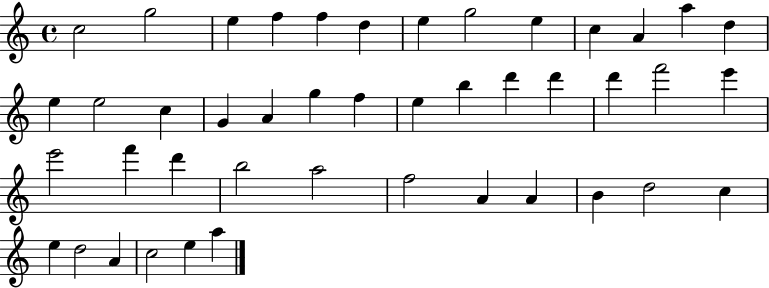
X:1
T:
M:C
L:1/8
K:C
c4 g4 | e2 f2 f2 d2 | e2 g4 e2 | c2 A2 a2 d2 |
e2 e4 c2 | G2 A2 g2 f2 | e2 b2 d'2 d'2 | d'2 f'4 e'2 |
e'4 f'2 d'2 | b4 a4 | f4 A2 A2 | B2 d4 c2 |
e2 d4 A2 | c4 e2 a2 |]